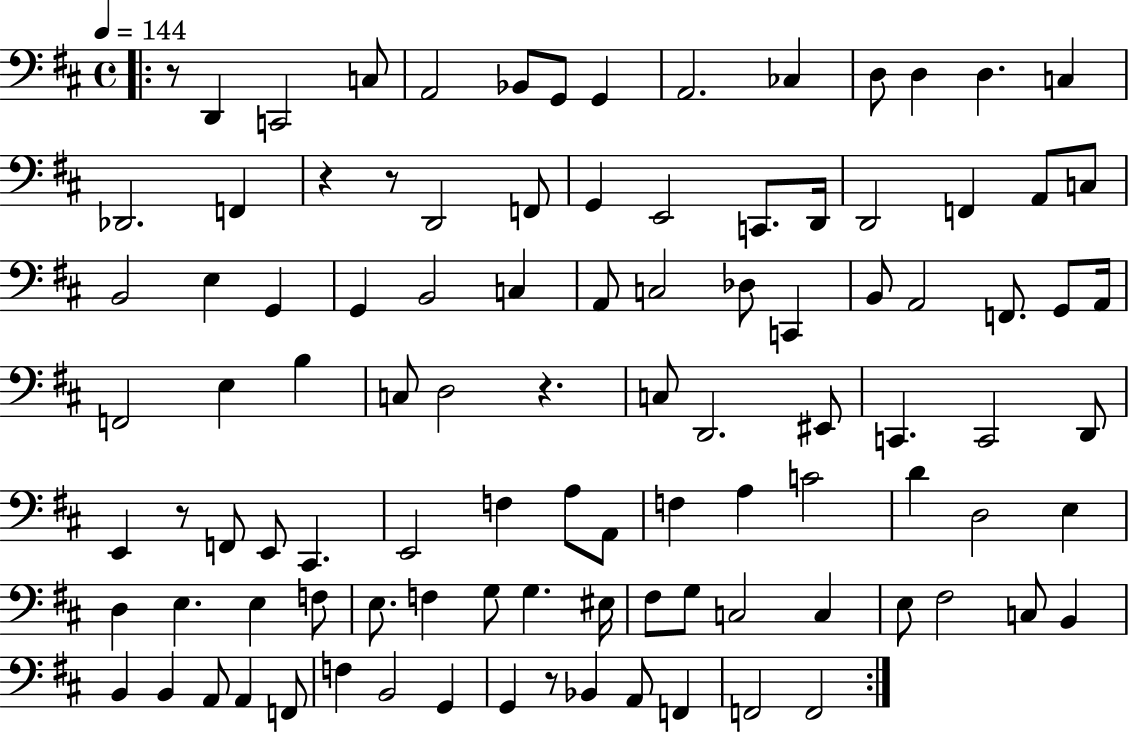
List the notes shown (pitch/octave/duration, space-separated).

R/e D2/q C2/h C3/e A2/h Bb2/e G2/e G2/q A2/h. Cb3/q D3/e D3/q D3/q. C3/q Db2/h. F2/q R/q R/e D2/h F2/e G2/q E2/h C2/e. D2/s D2/h F2/q A2/e C3/e B2/h E3/q G2/q G2/q B2/h C3/q A2/e C3/h Db3/e C2/q B2/e A2/h F2/e. G2/e A2/s F2/h E3/q B3/q C3/e D3/h R/q. C3/e D2/h. E#2/e C2/q. C2/h D2/e E2/q R/e F2/e E2/e C#2/q. E2/h F3/q A3/e A2/e F3/q A3/q C4/h D4/q D3/h E3/q D3/q E3/q. E3/q F3/e E3/e. F3/q G3/e G3/q. E#3/s F#3/e G3/e C3/h C3/q E3/e F#3/h C3/e B2/q B2/q B2/q A2/e A2/q F2/e F3/q B2/h G2/q G2/q R/e Bb2/q A2/e F2/q F2/h F2/h